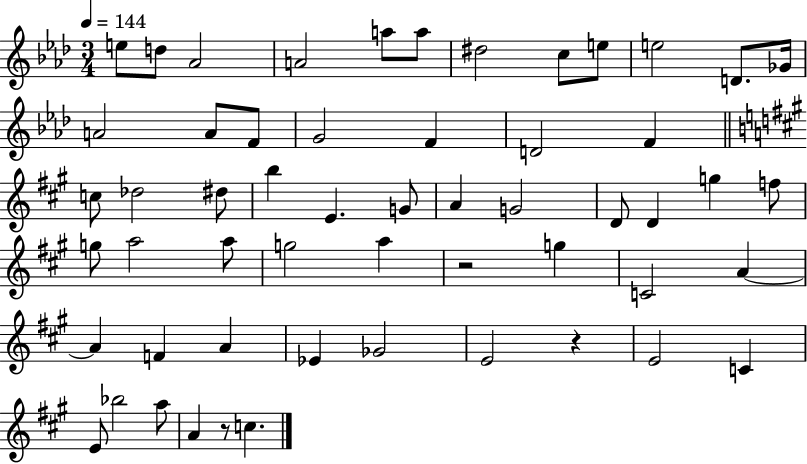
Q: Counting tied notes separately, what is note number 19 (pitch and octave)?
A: F4